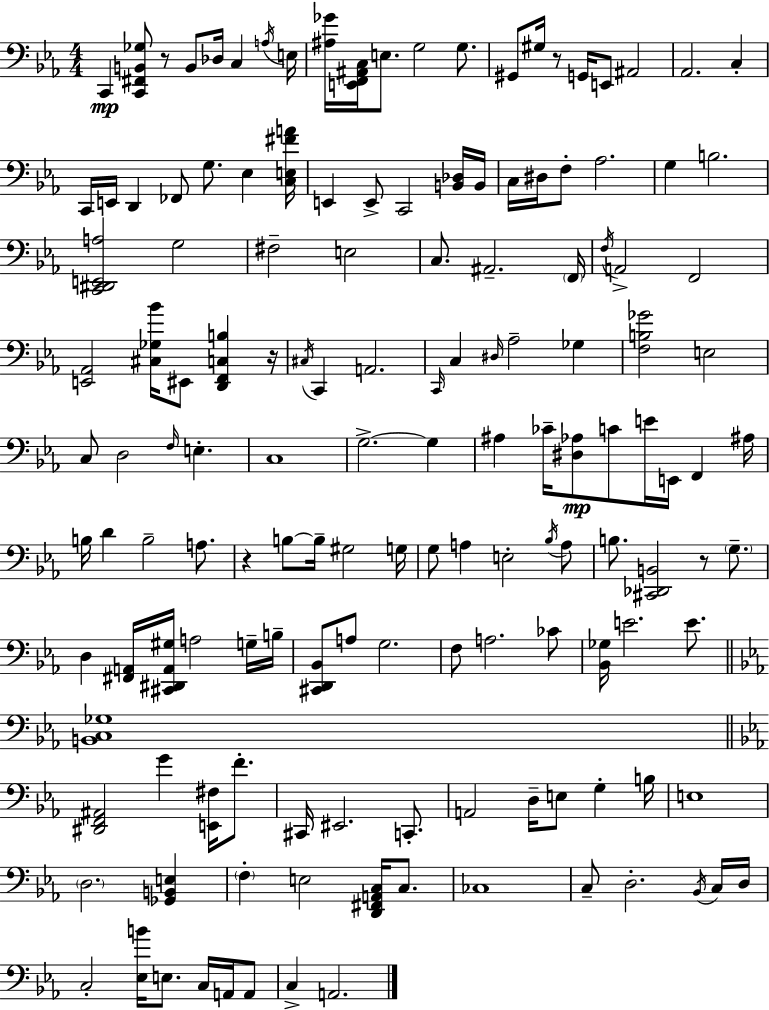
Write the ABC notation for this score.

X:1
T:
M:4/4
L:1/8
K:Cm clef=bass
!mp!C,,2 [C,,^F,,=B,,_G,] z =B,, _D,/2 C,2 {/=A,/2} =E,/2 | [^A,_G]/2 [=E,,F,,^A,,C,]/2 =E,3/2 =G,4 =G,3/2 | ^G,, ^G,/2 z =G,,/2 =E,, ^A,,4 | A,,6 .C,2 |
C,,/2 =E,,/2 D,,2 _F,, G,3/2 _E,2 [C,=E,^F=A]/2 | =E,,2 !accent!=E,, C,,4 [=B,,_D,]/2 =B,,/2 | C,/2 ^D,/2 .F, A,6 | G,2 =B,6 |
[C,,^D,,=E,,=A,]4 G,4 | !tenuto!^F,4 =E,4 | C,3/2 !tenuto!^A,,6 F,,/2 | {/F,/2} !accent!=A,,4 F,,4 |
[=E,,A,,]4 [^C,_G,B]/2 ^E,, [D,,F,,=C,=B,]2 z/2 | {/^C,/2} =C,,2 =A,,6 | {C,,/2} C,2 {^D,/2} !tenuto!A,4 _G,2 | [F,=B,_G]4 =E,4 |
C, D,4 {F,/2} .=E,3 | C,8 | !accent!G,6- G,2 | ^A,2 !tenuto!_C/2 !mp![^D,_A,] =C =E/2 =E,,/2 F,,2 ^A,/2 |
=B,/2 D2 !tenuto!=B,4 =A,3/2 | z2 =B,- !tenuto!=B,/2 ^G,4 =G,/2 | G, =A,2 .=E,4 {/B,/2} =A, | =B,3/2 [^C,,_D,,=B,,]4 z !tenuto!G,3/2 |
D,2 [^F,,=A,,]/2 [^C,,^D,,=A,,^G,]/2 =A,4 !tenuto!=G,/2 !tenuto!=B,/2 | [^C,,D,,B,,] =A, G,6 | F, =A,6 _C | [B,,_G,]/2 =E6 =E3/2 ||
K:Cm clef=bass
[=B,,C,_G,]8 ||
K:Eb clef=bass
[^D,,F,,^A,,]4 G2 [=E,,^F,]/2 .=F3/2 | ^C,,/2 ^E,,6 .=C,,3/2 | =A,,4 !tenuto!D,/2 =E, .G,2 =B,/2 | =E,8 |
D,6 [_G,,=B,,=E,]2 | .F,2 =E,4 [D,,^F,,=A,,C,]/2 C,3/2 | _C,8 | !tenuto!C, .D,6 {/B,,/2} C,/2 D,/2 |
.C,4 [E,=B]/2 =E,3/2 C,/2 =A,,/2 =A,, | !accent!C,2 =A,,6 |]